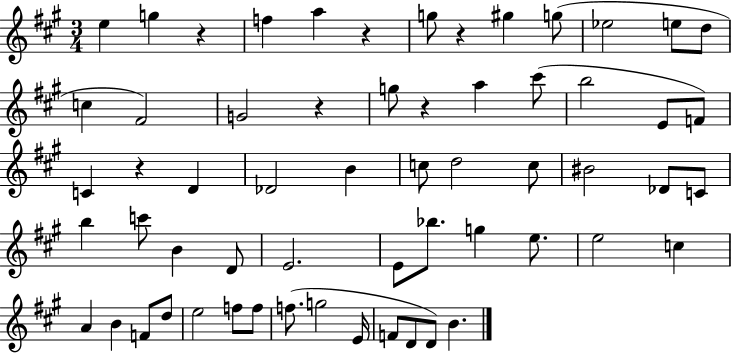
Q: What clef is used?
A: treble